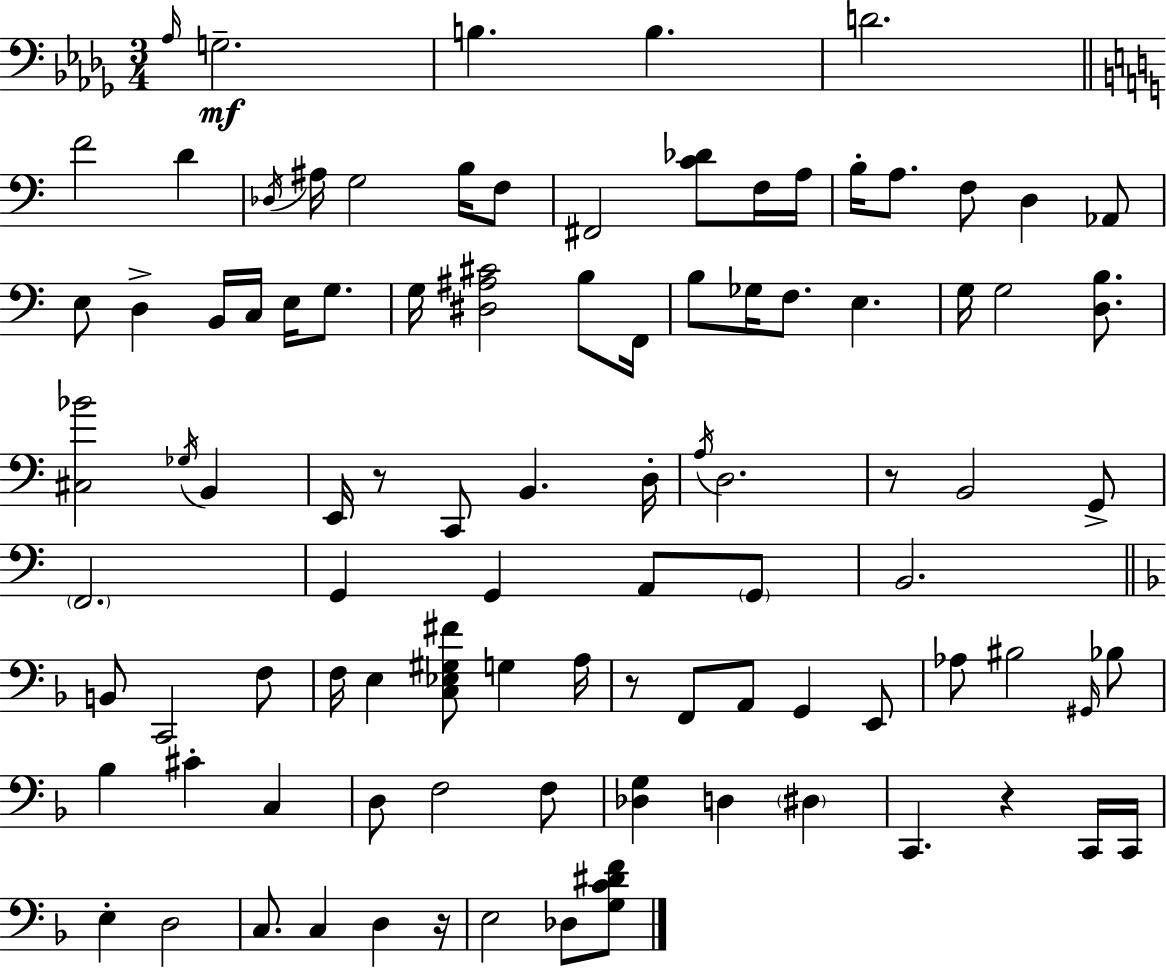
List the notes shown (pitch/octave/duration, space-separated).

{Ab3/s} G3/h. B3/q. B3/q. D4/h. F4/h D4/q {Db3/s} A#3/s G3/h B3/s F3/e F#2/h [C4,Db4]/e F3/s A3/s B3/s A3/e. F3/e D3/q Ab2/e E3/e D3/q B2/s C3/s E3/s G3/e. G3/s [D#3,A#3,C#4]/h B3/e F2/s B3/e Gb3/s F3/e. E3/q. G3/s G3/h [D3,B3]/e. [C#3,Bb4]/h {Gb3/s} B2/q E2/s R/e C2/e B2/q. D3/s {A3/s} D3/h. R/e B2/h G2/e F2/h. G2/q G2/q A2/e G2/e B2/h. B2/e C2/h F3/e F3/s E3/q [C3,Eb3,G#3,F#4]/e G3/q A3/s R/e F2/e A2/e G2/q E2/e Ab3/e B#3/h {G#2/s} Bb3/e Bb3/q C#4/q C3/q D3/e F3/h F3/e [Db3,G3]/q D3/q D#3/q C2/q. R/q C2/s C2/s E3/q D3/h C3/e. C3/q D3/q R/s E3/h Db3/e [G3,C4,D#4,F4]/e